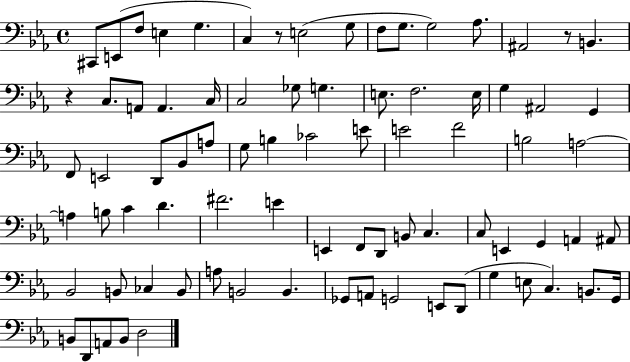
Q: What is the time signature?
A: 4/4